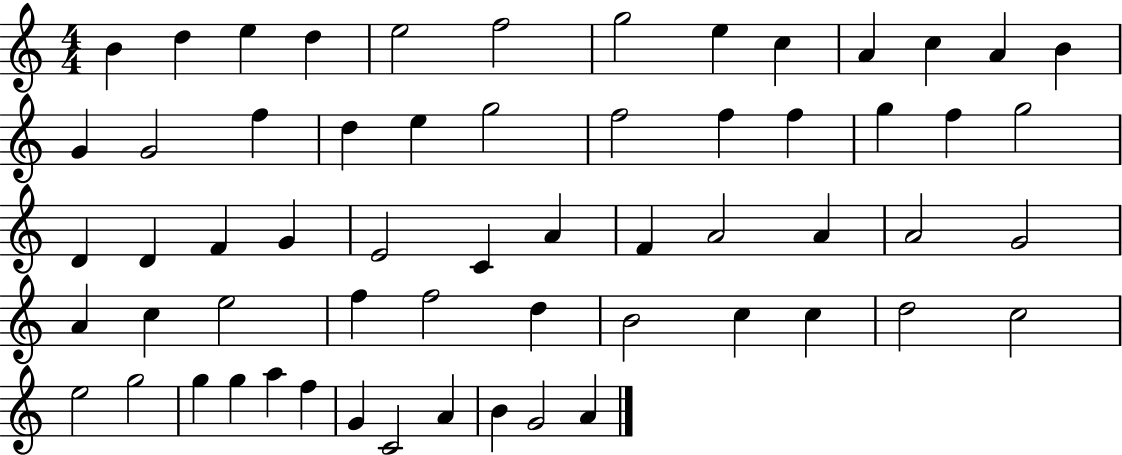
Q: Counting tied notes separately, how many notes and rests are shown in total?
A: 60